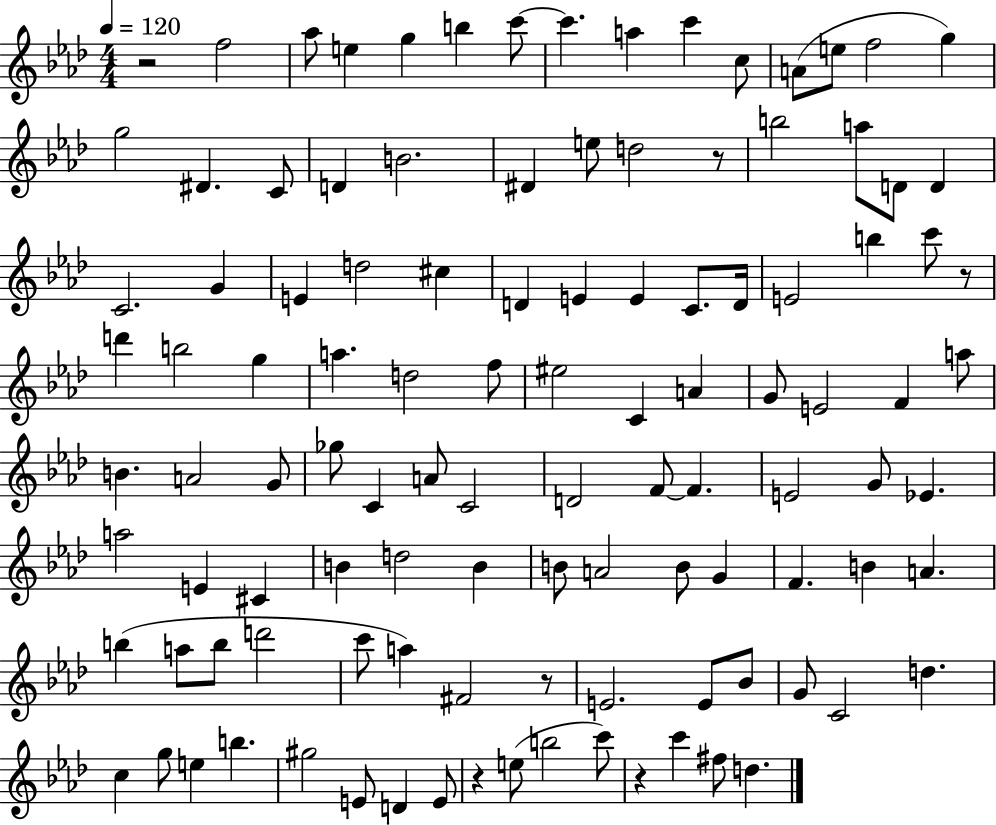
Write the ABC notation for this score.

X:1
T:
M:4/4
L:1/8
Q:1/4=120
K:Ab
z4 f4 | a =e2 g2 =b2 c'- | c'3 =a2 c'2 c | (=A =e f4 g2) |
g4 ^D3 C | =D2 =B6 | ^D2 =e =d4 z | =b4 =a =D =D2 |
C6 G2 | =E2 =d4 ^c2 | =D2 =E2 =E2 C3/2 =D/2 | =E4 =b2 c' z |
=d'2 =b4 g2 | =a3 =d4 f | ^e4 C2 =A2 | G =E4 F2 =a |
=B3 =A4 G | _g C2 =A C4 | =D4 F- F3 | =E4 G _E3 |
=a4 =E2 ^C2 | =B2 =d4 =B2 | =B =A4 =B G2 | F3 =B2 =A3 |
(=b2 =a =b =d'4 | c' =a2) ^F4 z | =E6 =E B | G C4 =d3 |
c2 g =e2 =b3 | ^g4 =E =D2 =E | z2 (=e =b4 c') | z2 c'2 ^f =d3 |]